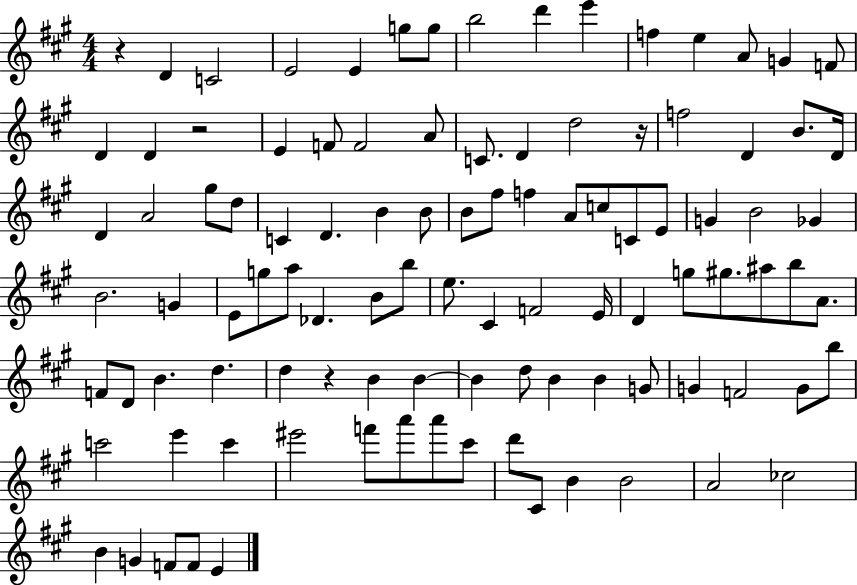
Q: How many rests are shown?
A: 4